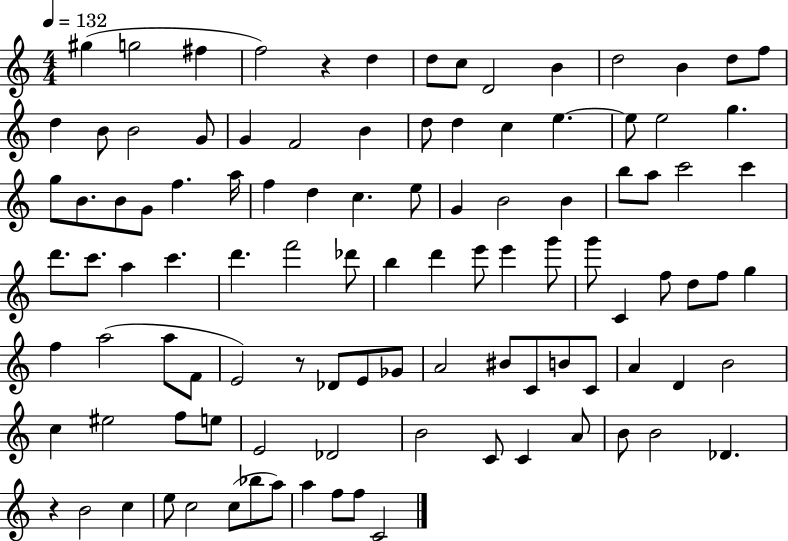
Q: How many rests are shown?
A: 3